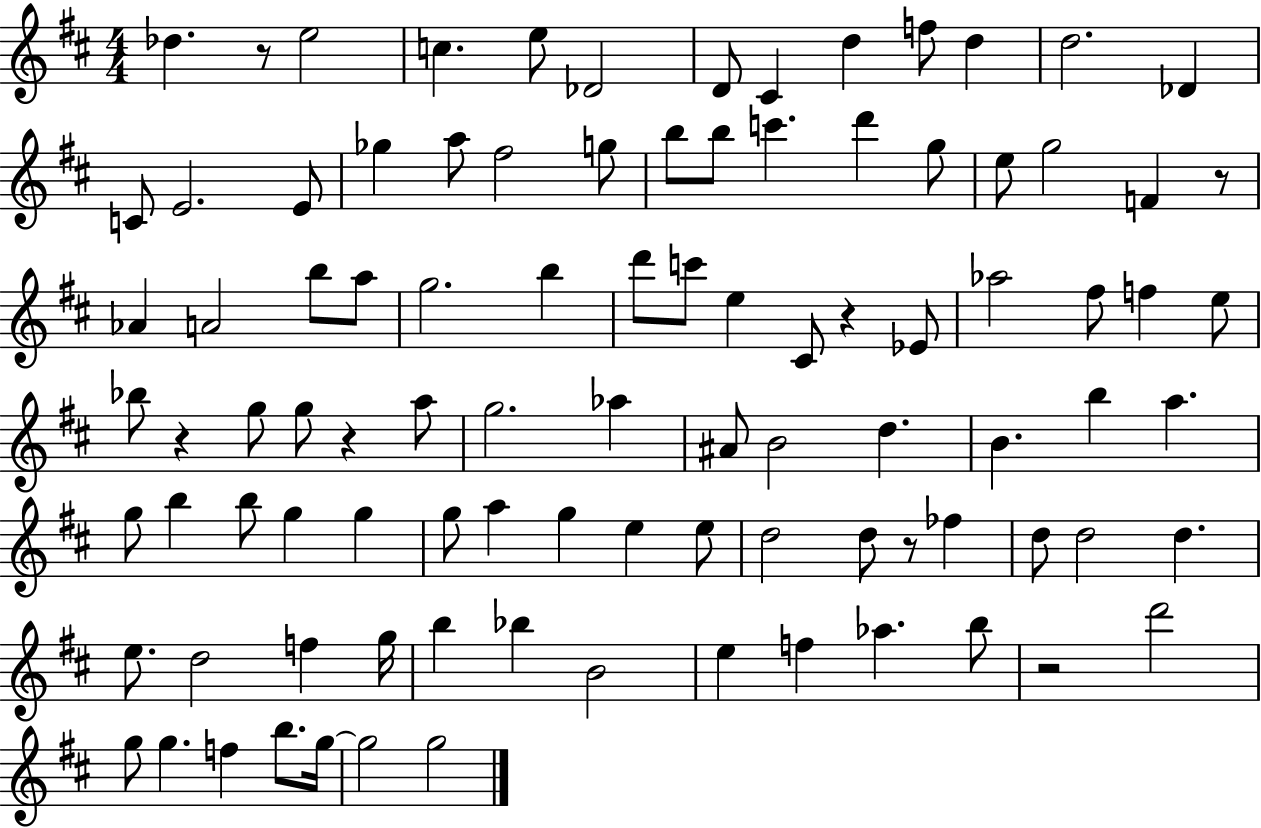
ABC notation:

X:1
T:
M:4/4
L:1/8
K:D
_d3 z e4 | =c3 e _D4 | D C2 d2 =f d2 | d6 _D2 |
=C E6 E | _g2 a f4 =g | b b =c'3 d'2 g | e g4 =F2 z |
_A2 =A4 b =a | g6 b2 | d' =c' e2 ^C z2 _E | _a4 f =f2 e |
_b z2 g g z2 a | g6 _a2 | ^A B4 d3 | B3 b2 a3 |
g b2 b g2 g2 | g a2 g2 e2 e | d4 d z _f2 | d d4 d3 |
e3/2 d4 =f2 g/2 | b2 _b2 =B4 | e2 =f2 _a3 b | z4 d'4 |
g g3 =f2 b3/2 g/2- | g4 g4 |]